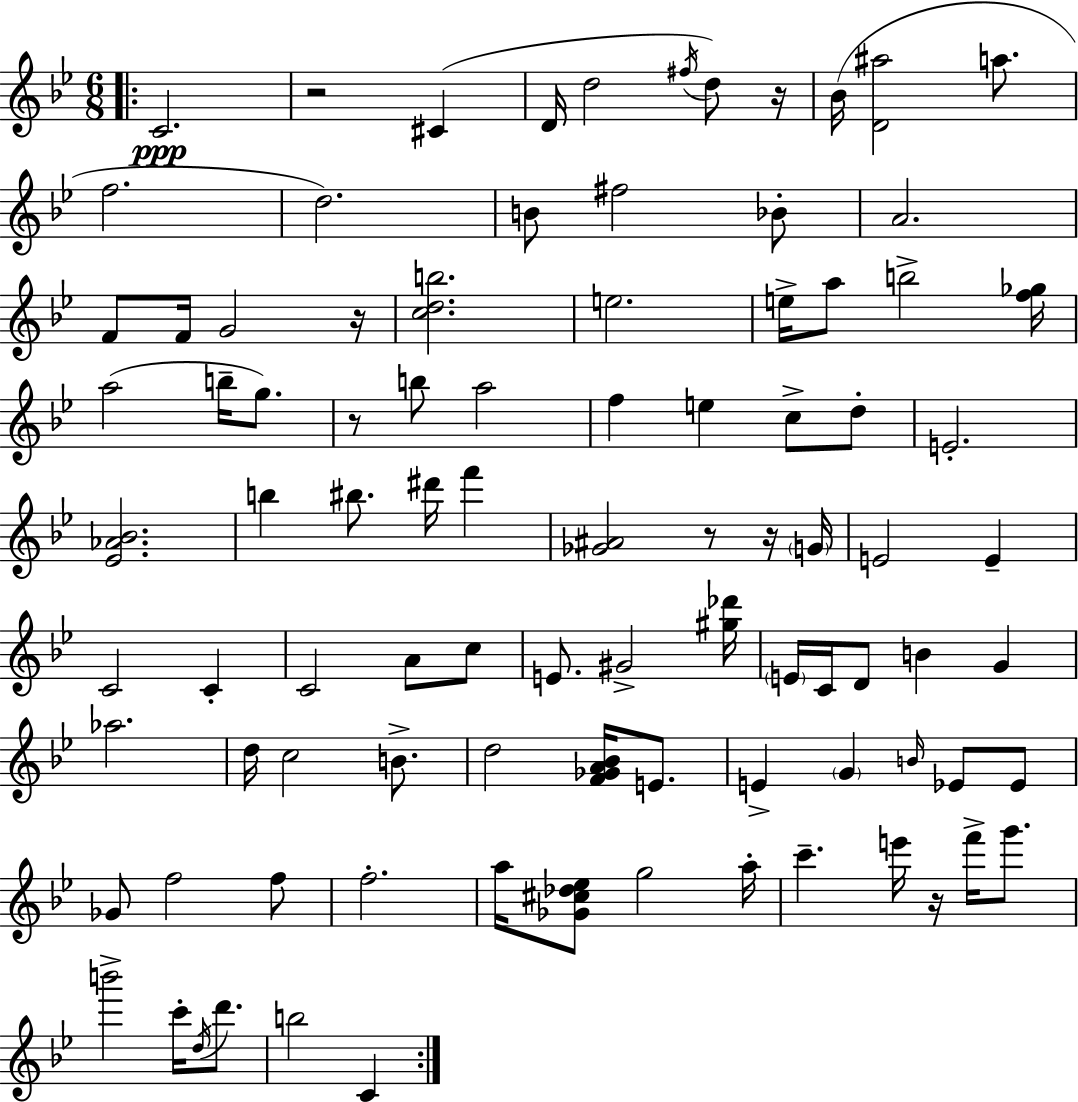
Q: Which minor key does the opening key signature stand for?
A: G minor